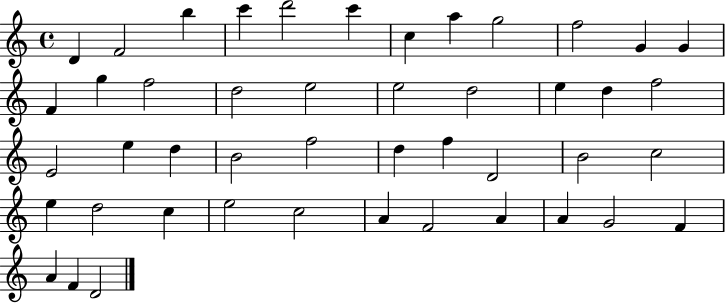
X:1
T:
M:C
L:1/8
K:C
D2 F4 b2 | c'2 d'4 c'2 | c2 a2 g4 | f4 G2 G2 |
F2 g2 f4 | d4 e4 | e4 d4 | e2 d2 f4 |
E4 e2 d2 | B4 f4 | d2 f2 D4 | B4 c4 |
e2 d4 c2 | e4 c4 | A2 F4 A2 | A2 G4 F2 |
A2 F2 D4 |]